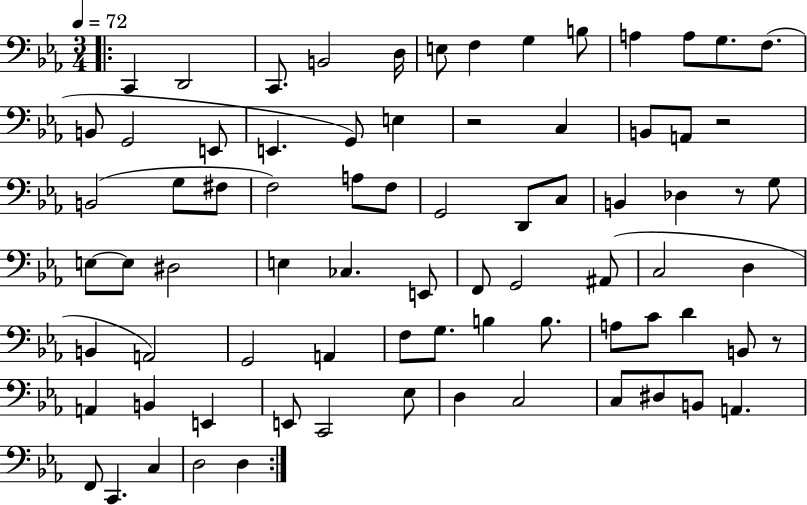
{
  \clef bass
  \numericTimeSignature
  \time 3/4
  \key ees \major
  \tempo 4 = 72
  \repeat volta 2 { \bar ".|:" c,4 d,2 | c,8. b,2 d16 | e8 f4 g4 b8 | a4 a8 g8. f8.( | \break b,8 g,2 e,8 | e,4. g,8) e4 | r2 c4 | b,8 a,8 r2 | \break b,2( g8 fis8 | f2) a8 f8 | g,2 d,8 c8 | b,4 des4 r8 g8 | \break e8~ e8 dis2 | e4 ces4. e,8 | f,8 g,2 ais,8( | c2 d4 | \break b,4 a,2) | g,2 a,4 | f8 g8. b4 b8. | a8 c'8 d'4 b,8 r8 | \break a,4 b,4 e,4 | e,8 c,2 ees8 | d4 c2 | c8 dis8 b,8 a,4. | \break f,8 c,4. c4 | d2 d4 | }
}